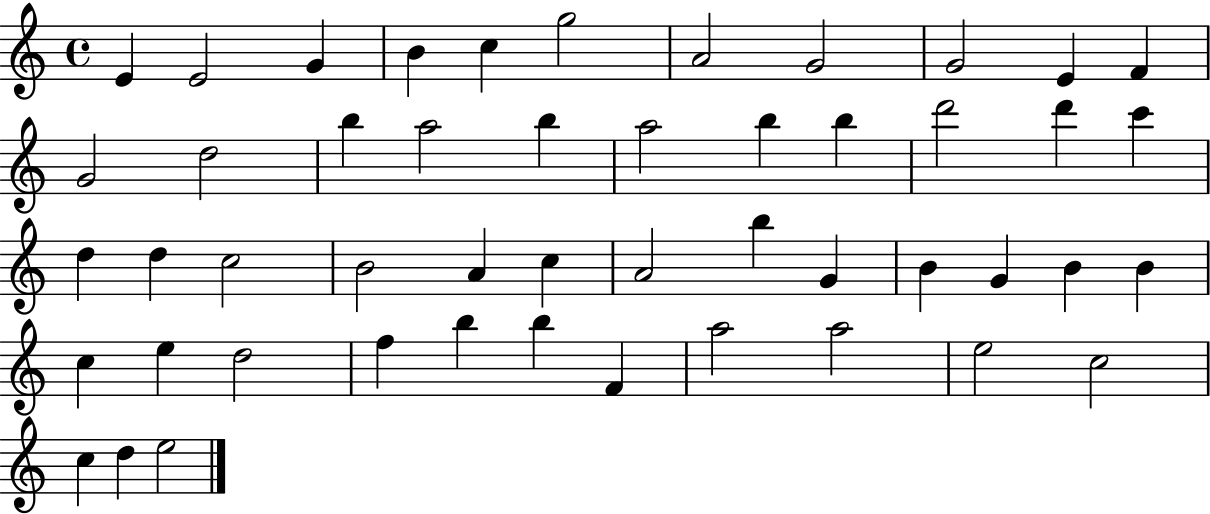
X:1
T:
M:C
L:1/8
K:C
E2 E4 G2 | B2 c2 g4 | A4 G4 | G4 E2 F2 |
G4 d4 | b2 a4 b2 | a4 b2 b2 | d'4 d'2 c'2 |
d2 d2 c4 | B4 A2 c2 | A4 b2 G2 | B2 G2 B2 B2 |
c2 e2 d4 | f2 b2 b2 F2 | a4 a4 | e4 c4 |
c2 d2 e4 |]